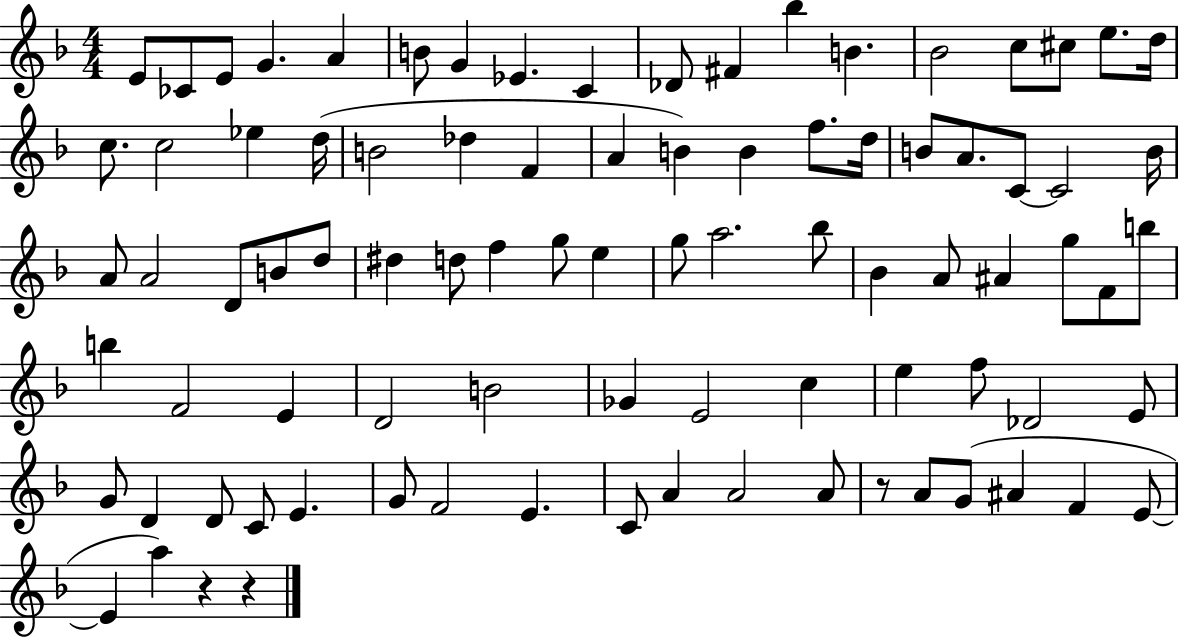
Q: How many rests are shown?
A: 3